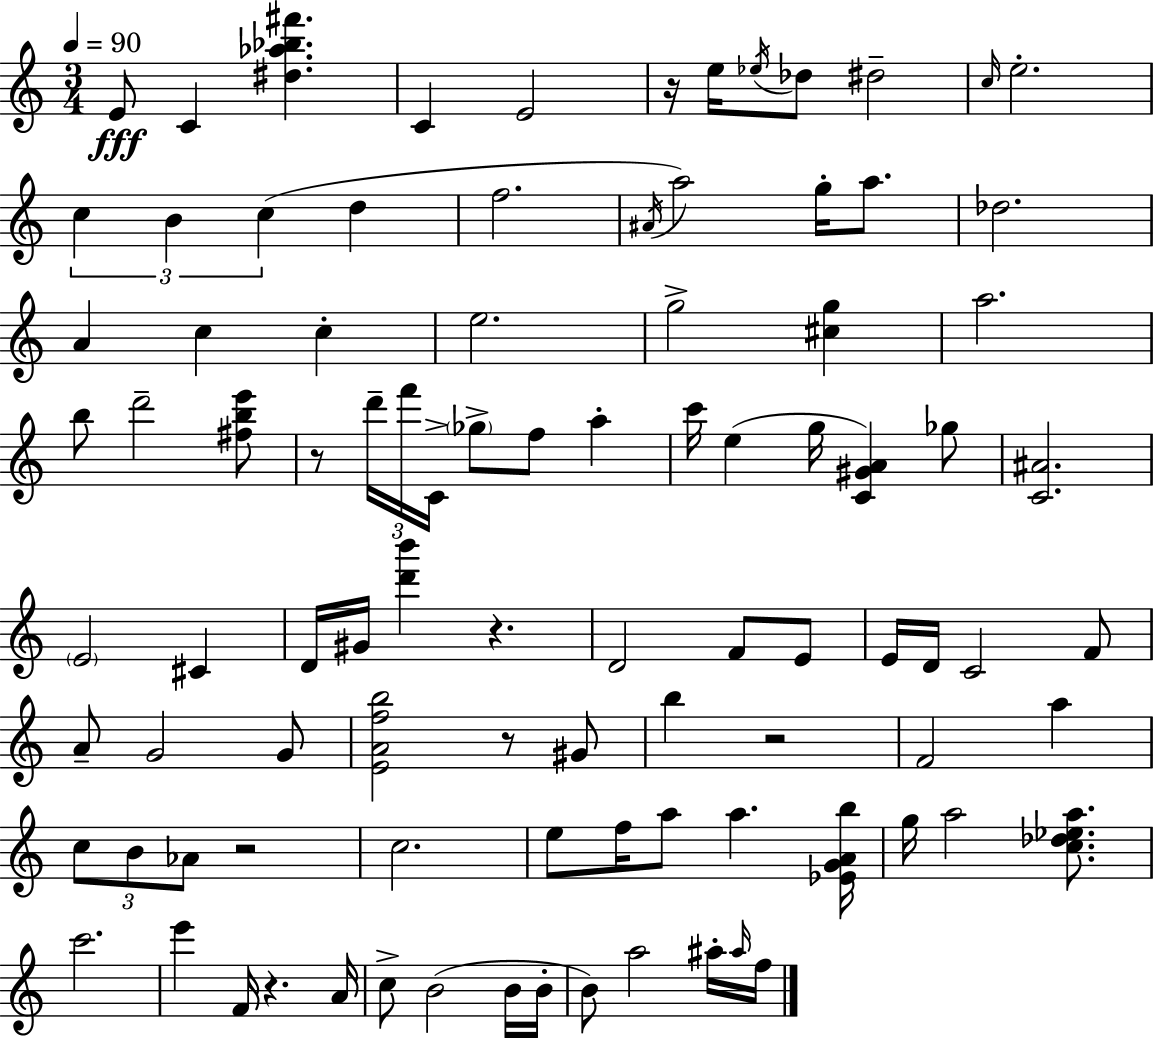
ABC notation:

X:1
T:
M:3/4
L:1/8
Q:1/4=90
K:C
!fff!E C2 [^d_a_b^f']3 | C2 E4 | z/2 e/2 {/_e/2} _d !tenuto!^d4 | {c/2} .e6 |
(3c2 B2 (c2 d2 | f6 | {/^A/2} =a4) .g/2 =a3/2 | _d6 |
A2 c2 .c2 | e6 | !accent!g4 [^cg]2 | a6 |
b !tenuto!d'4 [^fbe'] | z (3!tenuto!d'/2 f'/2 !accent!C/2 !accent!_g f .a2 | c'/2 (e2 g/2 [C^GA]2) _g | [C^A]6 |
E4 ^C2 | D/2 ^G/2 [d'b']2 z3 | D4 F E | E/2 D/2 C4 F |
!tenuto!A G4 G | [EAfb]4 z ^G | b2 z4 | F4 a2 |
(3c B _A z4 | c6 | e f/2 a a3 [_EGAb]/2 | g/2 a4 [c_d_ea]3/2 |
c'6 | e'2 F/2 z3 A/2 | !accent!c (B4 B/2 .B/2 | B) a4 .^a/2 {^a/2} f/2 |]